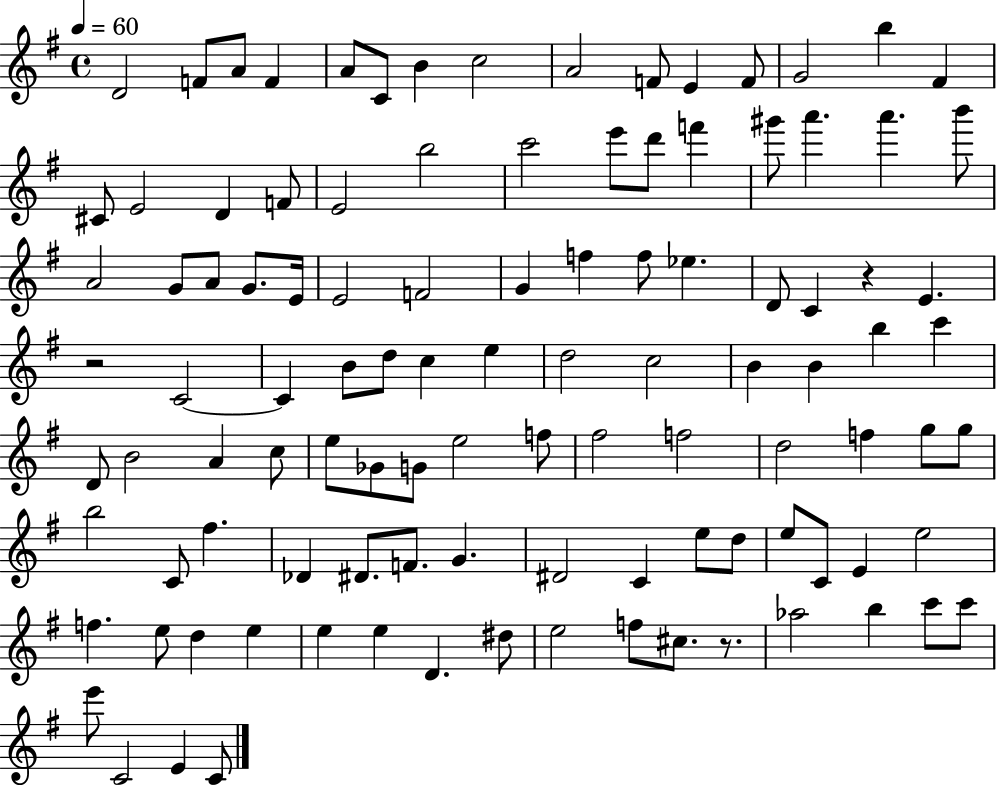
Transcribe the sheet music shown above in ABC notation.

X:1
T:
M:C
L:1/8
Q:1/4=60
K:G
D4 =F A =F2 | A C B2 c4 | A4 =F E2 =F | G4 b2 F2 |
^C E4 D2 =F | E4 b4 | c'4 e' d' =f'2 | ^g' a'3 a'3 b' |
A4 G A G3/2 E/2 | E4 =F4 | G2 =f2 =f _e3 | D C2 z2 E3 |
z4 C4- | C2 B d c2 e2 | d4 c4 | B2 B2 b2 c'2 |
D B4 A2 c | e _G =G e4 =f | f4 =f4 | d4 =f2 g g |
b4 C f3 | _D2 ^D3/2 =F3/2 G3 | ^D4 C2 e =d | e C E2 e4 |
=f3 e d2 e2 | e2 e2 D3 ^d | e4 =f ^c3/2 z3/2 | _a4 b2 c' c' |
e' C4 E2 C |]